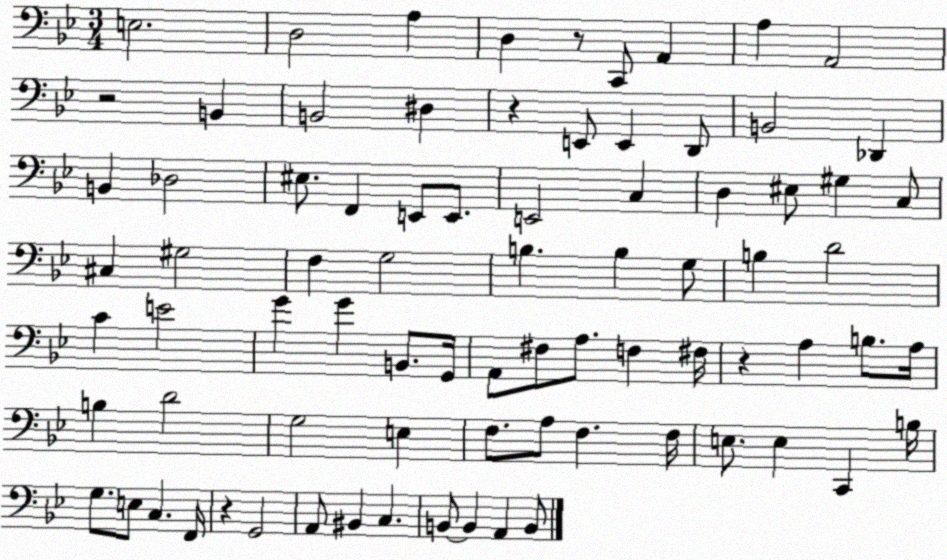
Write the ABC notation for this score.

X:1
T:
M:3/4
L:1/8
K:Bb clef=bass
=E,6 | D,4 A,2 | D,2 z C,, A,,2 | A,2 A,,4 |
z4 =B,,2 | =B,,4 ^D,2 | z2 =E,, =E,,2 D,, | =B,,4 _D,,2 |
=B,,2 _D,4 | ^E,3/2 F,,2 =E,, =E,,3/2 | =E,,4 C,2 | D,2 ^E, ^G,2 C, |
^C,2 ^G,4 | F,2 G,4 | =B,3 =B,2 G, | =B,2 D4 |
C2 =E4 | G2 G2 =B,,3/2 G,,/2 | A,, ^F, A,3/2 =F,2 ^F,/2 | z2 A,2 =B,3/2 A,/2 |
=B,2 D4 | G,4 =E,2 | F,3/2 A, F,3 F,/2 | =E,3/2 =E,2 C,,2 =B,/2 |
G,3/2 =E, C,3 F,,/2 | z2 G,,4 | A,, ^B,,2 C,3 | =B,,- =B,,2 A,,2 =B,, |]